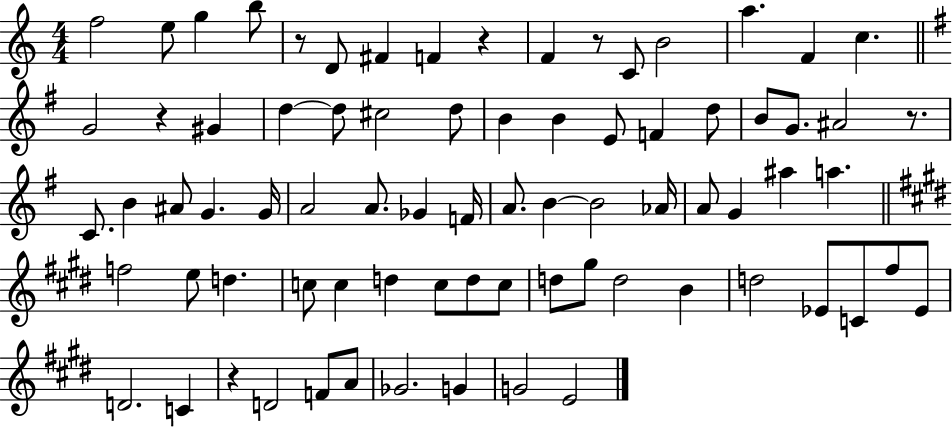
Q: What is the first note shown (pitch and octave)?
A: F5